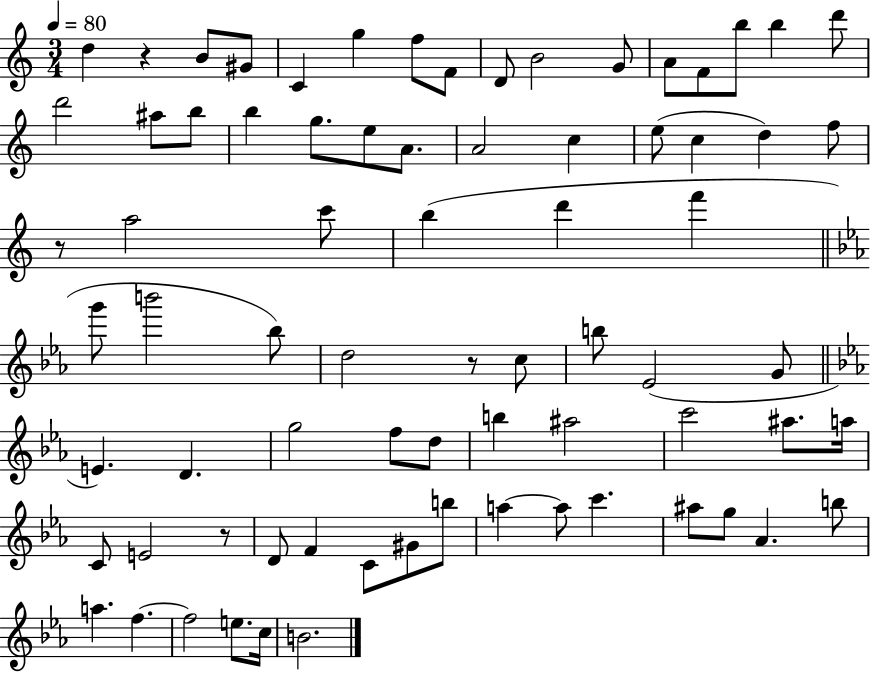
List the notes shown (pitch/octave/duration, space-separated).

D5/q R/q B4/e G#4/e C4/q G5/q F5/e F4/e D4/e B4/h G4/e A4/e F4/e B5/e B5/q D6/e D6/h A#5/e B5/e B5/q G5/e. E5/e A4/e. A4/h C5/q E5/e C5/q D5/q F5/e R/e A5/h C6/e B5/q D6/q F6/q G6/e B6/h Bb5/e D5/h R/e C5/e B5/e Eb4/h G4/e E4/q. D4/q. G5/h F5/e D5/e B5/q A#5/h C6/h A#5/e. A5/s C4/e E4/h R/e D4/e F4/q C4/e G#4/e B5/e A5/q A5/e C6/q. A#5/e G5/e Ab4/q. B5/e A5/q. F5/q. F5/h E5/e. C5/s B4/h.